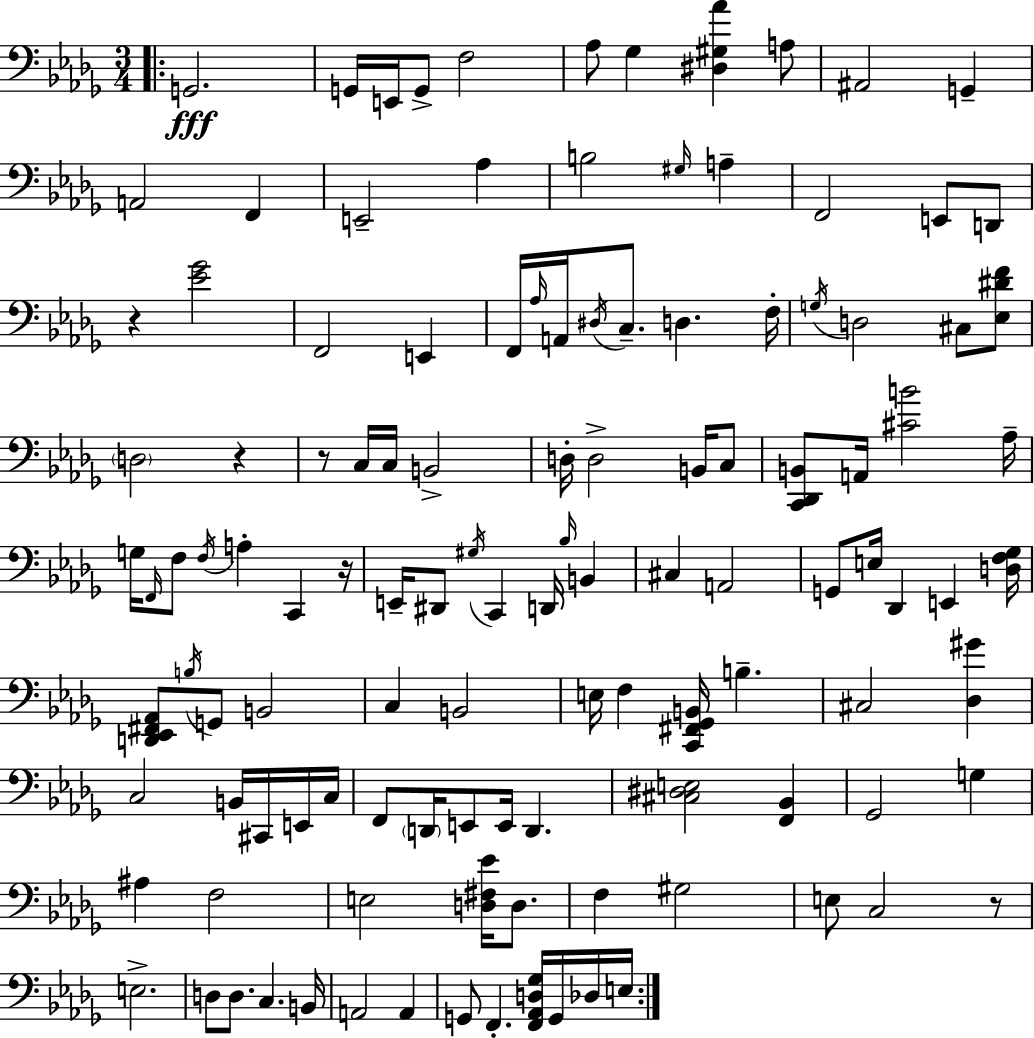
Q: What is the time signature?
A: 3/4